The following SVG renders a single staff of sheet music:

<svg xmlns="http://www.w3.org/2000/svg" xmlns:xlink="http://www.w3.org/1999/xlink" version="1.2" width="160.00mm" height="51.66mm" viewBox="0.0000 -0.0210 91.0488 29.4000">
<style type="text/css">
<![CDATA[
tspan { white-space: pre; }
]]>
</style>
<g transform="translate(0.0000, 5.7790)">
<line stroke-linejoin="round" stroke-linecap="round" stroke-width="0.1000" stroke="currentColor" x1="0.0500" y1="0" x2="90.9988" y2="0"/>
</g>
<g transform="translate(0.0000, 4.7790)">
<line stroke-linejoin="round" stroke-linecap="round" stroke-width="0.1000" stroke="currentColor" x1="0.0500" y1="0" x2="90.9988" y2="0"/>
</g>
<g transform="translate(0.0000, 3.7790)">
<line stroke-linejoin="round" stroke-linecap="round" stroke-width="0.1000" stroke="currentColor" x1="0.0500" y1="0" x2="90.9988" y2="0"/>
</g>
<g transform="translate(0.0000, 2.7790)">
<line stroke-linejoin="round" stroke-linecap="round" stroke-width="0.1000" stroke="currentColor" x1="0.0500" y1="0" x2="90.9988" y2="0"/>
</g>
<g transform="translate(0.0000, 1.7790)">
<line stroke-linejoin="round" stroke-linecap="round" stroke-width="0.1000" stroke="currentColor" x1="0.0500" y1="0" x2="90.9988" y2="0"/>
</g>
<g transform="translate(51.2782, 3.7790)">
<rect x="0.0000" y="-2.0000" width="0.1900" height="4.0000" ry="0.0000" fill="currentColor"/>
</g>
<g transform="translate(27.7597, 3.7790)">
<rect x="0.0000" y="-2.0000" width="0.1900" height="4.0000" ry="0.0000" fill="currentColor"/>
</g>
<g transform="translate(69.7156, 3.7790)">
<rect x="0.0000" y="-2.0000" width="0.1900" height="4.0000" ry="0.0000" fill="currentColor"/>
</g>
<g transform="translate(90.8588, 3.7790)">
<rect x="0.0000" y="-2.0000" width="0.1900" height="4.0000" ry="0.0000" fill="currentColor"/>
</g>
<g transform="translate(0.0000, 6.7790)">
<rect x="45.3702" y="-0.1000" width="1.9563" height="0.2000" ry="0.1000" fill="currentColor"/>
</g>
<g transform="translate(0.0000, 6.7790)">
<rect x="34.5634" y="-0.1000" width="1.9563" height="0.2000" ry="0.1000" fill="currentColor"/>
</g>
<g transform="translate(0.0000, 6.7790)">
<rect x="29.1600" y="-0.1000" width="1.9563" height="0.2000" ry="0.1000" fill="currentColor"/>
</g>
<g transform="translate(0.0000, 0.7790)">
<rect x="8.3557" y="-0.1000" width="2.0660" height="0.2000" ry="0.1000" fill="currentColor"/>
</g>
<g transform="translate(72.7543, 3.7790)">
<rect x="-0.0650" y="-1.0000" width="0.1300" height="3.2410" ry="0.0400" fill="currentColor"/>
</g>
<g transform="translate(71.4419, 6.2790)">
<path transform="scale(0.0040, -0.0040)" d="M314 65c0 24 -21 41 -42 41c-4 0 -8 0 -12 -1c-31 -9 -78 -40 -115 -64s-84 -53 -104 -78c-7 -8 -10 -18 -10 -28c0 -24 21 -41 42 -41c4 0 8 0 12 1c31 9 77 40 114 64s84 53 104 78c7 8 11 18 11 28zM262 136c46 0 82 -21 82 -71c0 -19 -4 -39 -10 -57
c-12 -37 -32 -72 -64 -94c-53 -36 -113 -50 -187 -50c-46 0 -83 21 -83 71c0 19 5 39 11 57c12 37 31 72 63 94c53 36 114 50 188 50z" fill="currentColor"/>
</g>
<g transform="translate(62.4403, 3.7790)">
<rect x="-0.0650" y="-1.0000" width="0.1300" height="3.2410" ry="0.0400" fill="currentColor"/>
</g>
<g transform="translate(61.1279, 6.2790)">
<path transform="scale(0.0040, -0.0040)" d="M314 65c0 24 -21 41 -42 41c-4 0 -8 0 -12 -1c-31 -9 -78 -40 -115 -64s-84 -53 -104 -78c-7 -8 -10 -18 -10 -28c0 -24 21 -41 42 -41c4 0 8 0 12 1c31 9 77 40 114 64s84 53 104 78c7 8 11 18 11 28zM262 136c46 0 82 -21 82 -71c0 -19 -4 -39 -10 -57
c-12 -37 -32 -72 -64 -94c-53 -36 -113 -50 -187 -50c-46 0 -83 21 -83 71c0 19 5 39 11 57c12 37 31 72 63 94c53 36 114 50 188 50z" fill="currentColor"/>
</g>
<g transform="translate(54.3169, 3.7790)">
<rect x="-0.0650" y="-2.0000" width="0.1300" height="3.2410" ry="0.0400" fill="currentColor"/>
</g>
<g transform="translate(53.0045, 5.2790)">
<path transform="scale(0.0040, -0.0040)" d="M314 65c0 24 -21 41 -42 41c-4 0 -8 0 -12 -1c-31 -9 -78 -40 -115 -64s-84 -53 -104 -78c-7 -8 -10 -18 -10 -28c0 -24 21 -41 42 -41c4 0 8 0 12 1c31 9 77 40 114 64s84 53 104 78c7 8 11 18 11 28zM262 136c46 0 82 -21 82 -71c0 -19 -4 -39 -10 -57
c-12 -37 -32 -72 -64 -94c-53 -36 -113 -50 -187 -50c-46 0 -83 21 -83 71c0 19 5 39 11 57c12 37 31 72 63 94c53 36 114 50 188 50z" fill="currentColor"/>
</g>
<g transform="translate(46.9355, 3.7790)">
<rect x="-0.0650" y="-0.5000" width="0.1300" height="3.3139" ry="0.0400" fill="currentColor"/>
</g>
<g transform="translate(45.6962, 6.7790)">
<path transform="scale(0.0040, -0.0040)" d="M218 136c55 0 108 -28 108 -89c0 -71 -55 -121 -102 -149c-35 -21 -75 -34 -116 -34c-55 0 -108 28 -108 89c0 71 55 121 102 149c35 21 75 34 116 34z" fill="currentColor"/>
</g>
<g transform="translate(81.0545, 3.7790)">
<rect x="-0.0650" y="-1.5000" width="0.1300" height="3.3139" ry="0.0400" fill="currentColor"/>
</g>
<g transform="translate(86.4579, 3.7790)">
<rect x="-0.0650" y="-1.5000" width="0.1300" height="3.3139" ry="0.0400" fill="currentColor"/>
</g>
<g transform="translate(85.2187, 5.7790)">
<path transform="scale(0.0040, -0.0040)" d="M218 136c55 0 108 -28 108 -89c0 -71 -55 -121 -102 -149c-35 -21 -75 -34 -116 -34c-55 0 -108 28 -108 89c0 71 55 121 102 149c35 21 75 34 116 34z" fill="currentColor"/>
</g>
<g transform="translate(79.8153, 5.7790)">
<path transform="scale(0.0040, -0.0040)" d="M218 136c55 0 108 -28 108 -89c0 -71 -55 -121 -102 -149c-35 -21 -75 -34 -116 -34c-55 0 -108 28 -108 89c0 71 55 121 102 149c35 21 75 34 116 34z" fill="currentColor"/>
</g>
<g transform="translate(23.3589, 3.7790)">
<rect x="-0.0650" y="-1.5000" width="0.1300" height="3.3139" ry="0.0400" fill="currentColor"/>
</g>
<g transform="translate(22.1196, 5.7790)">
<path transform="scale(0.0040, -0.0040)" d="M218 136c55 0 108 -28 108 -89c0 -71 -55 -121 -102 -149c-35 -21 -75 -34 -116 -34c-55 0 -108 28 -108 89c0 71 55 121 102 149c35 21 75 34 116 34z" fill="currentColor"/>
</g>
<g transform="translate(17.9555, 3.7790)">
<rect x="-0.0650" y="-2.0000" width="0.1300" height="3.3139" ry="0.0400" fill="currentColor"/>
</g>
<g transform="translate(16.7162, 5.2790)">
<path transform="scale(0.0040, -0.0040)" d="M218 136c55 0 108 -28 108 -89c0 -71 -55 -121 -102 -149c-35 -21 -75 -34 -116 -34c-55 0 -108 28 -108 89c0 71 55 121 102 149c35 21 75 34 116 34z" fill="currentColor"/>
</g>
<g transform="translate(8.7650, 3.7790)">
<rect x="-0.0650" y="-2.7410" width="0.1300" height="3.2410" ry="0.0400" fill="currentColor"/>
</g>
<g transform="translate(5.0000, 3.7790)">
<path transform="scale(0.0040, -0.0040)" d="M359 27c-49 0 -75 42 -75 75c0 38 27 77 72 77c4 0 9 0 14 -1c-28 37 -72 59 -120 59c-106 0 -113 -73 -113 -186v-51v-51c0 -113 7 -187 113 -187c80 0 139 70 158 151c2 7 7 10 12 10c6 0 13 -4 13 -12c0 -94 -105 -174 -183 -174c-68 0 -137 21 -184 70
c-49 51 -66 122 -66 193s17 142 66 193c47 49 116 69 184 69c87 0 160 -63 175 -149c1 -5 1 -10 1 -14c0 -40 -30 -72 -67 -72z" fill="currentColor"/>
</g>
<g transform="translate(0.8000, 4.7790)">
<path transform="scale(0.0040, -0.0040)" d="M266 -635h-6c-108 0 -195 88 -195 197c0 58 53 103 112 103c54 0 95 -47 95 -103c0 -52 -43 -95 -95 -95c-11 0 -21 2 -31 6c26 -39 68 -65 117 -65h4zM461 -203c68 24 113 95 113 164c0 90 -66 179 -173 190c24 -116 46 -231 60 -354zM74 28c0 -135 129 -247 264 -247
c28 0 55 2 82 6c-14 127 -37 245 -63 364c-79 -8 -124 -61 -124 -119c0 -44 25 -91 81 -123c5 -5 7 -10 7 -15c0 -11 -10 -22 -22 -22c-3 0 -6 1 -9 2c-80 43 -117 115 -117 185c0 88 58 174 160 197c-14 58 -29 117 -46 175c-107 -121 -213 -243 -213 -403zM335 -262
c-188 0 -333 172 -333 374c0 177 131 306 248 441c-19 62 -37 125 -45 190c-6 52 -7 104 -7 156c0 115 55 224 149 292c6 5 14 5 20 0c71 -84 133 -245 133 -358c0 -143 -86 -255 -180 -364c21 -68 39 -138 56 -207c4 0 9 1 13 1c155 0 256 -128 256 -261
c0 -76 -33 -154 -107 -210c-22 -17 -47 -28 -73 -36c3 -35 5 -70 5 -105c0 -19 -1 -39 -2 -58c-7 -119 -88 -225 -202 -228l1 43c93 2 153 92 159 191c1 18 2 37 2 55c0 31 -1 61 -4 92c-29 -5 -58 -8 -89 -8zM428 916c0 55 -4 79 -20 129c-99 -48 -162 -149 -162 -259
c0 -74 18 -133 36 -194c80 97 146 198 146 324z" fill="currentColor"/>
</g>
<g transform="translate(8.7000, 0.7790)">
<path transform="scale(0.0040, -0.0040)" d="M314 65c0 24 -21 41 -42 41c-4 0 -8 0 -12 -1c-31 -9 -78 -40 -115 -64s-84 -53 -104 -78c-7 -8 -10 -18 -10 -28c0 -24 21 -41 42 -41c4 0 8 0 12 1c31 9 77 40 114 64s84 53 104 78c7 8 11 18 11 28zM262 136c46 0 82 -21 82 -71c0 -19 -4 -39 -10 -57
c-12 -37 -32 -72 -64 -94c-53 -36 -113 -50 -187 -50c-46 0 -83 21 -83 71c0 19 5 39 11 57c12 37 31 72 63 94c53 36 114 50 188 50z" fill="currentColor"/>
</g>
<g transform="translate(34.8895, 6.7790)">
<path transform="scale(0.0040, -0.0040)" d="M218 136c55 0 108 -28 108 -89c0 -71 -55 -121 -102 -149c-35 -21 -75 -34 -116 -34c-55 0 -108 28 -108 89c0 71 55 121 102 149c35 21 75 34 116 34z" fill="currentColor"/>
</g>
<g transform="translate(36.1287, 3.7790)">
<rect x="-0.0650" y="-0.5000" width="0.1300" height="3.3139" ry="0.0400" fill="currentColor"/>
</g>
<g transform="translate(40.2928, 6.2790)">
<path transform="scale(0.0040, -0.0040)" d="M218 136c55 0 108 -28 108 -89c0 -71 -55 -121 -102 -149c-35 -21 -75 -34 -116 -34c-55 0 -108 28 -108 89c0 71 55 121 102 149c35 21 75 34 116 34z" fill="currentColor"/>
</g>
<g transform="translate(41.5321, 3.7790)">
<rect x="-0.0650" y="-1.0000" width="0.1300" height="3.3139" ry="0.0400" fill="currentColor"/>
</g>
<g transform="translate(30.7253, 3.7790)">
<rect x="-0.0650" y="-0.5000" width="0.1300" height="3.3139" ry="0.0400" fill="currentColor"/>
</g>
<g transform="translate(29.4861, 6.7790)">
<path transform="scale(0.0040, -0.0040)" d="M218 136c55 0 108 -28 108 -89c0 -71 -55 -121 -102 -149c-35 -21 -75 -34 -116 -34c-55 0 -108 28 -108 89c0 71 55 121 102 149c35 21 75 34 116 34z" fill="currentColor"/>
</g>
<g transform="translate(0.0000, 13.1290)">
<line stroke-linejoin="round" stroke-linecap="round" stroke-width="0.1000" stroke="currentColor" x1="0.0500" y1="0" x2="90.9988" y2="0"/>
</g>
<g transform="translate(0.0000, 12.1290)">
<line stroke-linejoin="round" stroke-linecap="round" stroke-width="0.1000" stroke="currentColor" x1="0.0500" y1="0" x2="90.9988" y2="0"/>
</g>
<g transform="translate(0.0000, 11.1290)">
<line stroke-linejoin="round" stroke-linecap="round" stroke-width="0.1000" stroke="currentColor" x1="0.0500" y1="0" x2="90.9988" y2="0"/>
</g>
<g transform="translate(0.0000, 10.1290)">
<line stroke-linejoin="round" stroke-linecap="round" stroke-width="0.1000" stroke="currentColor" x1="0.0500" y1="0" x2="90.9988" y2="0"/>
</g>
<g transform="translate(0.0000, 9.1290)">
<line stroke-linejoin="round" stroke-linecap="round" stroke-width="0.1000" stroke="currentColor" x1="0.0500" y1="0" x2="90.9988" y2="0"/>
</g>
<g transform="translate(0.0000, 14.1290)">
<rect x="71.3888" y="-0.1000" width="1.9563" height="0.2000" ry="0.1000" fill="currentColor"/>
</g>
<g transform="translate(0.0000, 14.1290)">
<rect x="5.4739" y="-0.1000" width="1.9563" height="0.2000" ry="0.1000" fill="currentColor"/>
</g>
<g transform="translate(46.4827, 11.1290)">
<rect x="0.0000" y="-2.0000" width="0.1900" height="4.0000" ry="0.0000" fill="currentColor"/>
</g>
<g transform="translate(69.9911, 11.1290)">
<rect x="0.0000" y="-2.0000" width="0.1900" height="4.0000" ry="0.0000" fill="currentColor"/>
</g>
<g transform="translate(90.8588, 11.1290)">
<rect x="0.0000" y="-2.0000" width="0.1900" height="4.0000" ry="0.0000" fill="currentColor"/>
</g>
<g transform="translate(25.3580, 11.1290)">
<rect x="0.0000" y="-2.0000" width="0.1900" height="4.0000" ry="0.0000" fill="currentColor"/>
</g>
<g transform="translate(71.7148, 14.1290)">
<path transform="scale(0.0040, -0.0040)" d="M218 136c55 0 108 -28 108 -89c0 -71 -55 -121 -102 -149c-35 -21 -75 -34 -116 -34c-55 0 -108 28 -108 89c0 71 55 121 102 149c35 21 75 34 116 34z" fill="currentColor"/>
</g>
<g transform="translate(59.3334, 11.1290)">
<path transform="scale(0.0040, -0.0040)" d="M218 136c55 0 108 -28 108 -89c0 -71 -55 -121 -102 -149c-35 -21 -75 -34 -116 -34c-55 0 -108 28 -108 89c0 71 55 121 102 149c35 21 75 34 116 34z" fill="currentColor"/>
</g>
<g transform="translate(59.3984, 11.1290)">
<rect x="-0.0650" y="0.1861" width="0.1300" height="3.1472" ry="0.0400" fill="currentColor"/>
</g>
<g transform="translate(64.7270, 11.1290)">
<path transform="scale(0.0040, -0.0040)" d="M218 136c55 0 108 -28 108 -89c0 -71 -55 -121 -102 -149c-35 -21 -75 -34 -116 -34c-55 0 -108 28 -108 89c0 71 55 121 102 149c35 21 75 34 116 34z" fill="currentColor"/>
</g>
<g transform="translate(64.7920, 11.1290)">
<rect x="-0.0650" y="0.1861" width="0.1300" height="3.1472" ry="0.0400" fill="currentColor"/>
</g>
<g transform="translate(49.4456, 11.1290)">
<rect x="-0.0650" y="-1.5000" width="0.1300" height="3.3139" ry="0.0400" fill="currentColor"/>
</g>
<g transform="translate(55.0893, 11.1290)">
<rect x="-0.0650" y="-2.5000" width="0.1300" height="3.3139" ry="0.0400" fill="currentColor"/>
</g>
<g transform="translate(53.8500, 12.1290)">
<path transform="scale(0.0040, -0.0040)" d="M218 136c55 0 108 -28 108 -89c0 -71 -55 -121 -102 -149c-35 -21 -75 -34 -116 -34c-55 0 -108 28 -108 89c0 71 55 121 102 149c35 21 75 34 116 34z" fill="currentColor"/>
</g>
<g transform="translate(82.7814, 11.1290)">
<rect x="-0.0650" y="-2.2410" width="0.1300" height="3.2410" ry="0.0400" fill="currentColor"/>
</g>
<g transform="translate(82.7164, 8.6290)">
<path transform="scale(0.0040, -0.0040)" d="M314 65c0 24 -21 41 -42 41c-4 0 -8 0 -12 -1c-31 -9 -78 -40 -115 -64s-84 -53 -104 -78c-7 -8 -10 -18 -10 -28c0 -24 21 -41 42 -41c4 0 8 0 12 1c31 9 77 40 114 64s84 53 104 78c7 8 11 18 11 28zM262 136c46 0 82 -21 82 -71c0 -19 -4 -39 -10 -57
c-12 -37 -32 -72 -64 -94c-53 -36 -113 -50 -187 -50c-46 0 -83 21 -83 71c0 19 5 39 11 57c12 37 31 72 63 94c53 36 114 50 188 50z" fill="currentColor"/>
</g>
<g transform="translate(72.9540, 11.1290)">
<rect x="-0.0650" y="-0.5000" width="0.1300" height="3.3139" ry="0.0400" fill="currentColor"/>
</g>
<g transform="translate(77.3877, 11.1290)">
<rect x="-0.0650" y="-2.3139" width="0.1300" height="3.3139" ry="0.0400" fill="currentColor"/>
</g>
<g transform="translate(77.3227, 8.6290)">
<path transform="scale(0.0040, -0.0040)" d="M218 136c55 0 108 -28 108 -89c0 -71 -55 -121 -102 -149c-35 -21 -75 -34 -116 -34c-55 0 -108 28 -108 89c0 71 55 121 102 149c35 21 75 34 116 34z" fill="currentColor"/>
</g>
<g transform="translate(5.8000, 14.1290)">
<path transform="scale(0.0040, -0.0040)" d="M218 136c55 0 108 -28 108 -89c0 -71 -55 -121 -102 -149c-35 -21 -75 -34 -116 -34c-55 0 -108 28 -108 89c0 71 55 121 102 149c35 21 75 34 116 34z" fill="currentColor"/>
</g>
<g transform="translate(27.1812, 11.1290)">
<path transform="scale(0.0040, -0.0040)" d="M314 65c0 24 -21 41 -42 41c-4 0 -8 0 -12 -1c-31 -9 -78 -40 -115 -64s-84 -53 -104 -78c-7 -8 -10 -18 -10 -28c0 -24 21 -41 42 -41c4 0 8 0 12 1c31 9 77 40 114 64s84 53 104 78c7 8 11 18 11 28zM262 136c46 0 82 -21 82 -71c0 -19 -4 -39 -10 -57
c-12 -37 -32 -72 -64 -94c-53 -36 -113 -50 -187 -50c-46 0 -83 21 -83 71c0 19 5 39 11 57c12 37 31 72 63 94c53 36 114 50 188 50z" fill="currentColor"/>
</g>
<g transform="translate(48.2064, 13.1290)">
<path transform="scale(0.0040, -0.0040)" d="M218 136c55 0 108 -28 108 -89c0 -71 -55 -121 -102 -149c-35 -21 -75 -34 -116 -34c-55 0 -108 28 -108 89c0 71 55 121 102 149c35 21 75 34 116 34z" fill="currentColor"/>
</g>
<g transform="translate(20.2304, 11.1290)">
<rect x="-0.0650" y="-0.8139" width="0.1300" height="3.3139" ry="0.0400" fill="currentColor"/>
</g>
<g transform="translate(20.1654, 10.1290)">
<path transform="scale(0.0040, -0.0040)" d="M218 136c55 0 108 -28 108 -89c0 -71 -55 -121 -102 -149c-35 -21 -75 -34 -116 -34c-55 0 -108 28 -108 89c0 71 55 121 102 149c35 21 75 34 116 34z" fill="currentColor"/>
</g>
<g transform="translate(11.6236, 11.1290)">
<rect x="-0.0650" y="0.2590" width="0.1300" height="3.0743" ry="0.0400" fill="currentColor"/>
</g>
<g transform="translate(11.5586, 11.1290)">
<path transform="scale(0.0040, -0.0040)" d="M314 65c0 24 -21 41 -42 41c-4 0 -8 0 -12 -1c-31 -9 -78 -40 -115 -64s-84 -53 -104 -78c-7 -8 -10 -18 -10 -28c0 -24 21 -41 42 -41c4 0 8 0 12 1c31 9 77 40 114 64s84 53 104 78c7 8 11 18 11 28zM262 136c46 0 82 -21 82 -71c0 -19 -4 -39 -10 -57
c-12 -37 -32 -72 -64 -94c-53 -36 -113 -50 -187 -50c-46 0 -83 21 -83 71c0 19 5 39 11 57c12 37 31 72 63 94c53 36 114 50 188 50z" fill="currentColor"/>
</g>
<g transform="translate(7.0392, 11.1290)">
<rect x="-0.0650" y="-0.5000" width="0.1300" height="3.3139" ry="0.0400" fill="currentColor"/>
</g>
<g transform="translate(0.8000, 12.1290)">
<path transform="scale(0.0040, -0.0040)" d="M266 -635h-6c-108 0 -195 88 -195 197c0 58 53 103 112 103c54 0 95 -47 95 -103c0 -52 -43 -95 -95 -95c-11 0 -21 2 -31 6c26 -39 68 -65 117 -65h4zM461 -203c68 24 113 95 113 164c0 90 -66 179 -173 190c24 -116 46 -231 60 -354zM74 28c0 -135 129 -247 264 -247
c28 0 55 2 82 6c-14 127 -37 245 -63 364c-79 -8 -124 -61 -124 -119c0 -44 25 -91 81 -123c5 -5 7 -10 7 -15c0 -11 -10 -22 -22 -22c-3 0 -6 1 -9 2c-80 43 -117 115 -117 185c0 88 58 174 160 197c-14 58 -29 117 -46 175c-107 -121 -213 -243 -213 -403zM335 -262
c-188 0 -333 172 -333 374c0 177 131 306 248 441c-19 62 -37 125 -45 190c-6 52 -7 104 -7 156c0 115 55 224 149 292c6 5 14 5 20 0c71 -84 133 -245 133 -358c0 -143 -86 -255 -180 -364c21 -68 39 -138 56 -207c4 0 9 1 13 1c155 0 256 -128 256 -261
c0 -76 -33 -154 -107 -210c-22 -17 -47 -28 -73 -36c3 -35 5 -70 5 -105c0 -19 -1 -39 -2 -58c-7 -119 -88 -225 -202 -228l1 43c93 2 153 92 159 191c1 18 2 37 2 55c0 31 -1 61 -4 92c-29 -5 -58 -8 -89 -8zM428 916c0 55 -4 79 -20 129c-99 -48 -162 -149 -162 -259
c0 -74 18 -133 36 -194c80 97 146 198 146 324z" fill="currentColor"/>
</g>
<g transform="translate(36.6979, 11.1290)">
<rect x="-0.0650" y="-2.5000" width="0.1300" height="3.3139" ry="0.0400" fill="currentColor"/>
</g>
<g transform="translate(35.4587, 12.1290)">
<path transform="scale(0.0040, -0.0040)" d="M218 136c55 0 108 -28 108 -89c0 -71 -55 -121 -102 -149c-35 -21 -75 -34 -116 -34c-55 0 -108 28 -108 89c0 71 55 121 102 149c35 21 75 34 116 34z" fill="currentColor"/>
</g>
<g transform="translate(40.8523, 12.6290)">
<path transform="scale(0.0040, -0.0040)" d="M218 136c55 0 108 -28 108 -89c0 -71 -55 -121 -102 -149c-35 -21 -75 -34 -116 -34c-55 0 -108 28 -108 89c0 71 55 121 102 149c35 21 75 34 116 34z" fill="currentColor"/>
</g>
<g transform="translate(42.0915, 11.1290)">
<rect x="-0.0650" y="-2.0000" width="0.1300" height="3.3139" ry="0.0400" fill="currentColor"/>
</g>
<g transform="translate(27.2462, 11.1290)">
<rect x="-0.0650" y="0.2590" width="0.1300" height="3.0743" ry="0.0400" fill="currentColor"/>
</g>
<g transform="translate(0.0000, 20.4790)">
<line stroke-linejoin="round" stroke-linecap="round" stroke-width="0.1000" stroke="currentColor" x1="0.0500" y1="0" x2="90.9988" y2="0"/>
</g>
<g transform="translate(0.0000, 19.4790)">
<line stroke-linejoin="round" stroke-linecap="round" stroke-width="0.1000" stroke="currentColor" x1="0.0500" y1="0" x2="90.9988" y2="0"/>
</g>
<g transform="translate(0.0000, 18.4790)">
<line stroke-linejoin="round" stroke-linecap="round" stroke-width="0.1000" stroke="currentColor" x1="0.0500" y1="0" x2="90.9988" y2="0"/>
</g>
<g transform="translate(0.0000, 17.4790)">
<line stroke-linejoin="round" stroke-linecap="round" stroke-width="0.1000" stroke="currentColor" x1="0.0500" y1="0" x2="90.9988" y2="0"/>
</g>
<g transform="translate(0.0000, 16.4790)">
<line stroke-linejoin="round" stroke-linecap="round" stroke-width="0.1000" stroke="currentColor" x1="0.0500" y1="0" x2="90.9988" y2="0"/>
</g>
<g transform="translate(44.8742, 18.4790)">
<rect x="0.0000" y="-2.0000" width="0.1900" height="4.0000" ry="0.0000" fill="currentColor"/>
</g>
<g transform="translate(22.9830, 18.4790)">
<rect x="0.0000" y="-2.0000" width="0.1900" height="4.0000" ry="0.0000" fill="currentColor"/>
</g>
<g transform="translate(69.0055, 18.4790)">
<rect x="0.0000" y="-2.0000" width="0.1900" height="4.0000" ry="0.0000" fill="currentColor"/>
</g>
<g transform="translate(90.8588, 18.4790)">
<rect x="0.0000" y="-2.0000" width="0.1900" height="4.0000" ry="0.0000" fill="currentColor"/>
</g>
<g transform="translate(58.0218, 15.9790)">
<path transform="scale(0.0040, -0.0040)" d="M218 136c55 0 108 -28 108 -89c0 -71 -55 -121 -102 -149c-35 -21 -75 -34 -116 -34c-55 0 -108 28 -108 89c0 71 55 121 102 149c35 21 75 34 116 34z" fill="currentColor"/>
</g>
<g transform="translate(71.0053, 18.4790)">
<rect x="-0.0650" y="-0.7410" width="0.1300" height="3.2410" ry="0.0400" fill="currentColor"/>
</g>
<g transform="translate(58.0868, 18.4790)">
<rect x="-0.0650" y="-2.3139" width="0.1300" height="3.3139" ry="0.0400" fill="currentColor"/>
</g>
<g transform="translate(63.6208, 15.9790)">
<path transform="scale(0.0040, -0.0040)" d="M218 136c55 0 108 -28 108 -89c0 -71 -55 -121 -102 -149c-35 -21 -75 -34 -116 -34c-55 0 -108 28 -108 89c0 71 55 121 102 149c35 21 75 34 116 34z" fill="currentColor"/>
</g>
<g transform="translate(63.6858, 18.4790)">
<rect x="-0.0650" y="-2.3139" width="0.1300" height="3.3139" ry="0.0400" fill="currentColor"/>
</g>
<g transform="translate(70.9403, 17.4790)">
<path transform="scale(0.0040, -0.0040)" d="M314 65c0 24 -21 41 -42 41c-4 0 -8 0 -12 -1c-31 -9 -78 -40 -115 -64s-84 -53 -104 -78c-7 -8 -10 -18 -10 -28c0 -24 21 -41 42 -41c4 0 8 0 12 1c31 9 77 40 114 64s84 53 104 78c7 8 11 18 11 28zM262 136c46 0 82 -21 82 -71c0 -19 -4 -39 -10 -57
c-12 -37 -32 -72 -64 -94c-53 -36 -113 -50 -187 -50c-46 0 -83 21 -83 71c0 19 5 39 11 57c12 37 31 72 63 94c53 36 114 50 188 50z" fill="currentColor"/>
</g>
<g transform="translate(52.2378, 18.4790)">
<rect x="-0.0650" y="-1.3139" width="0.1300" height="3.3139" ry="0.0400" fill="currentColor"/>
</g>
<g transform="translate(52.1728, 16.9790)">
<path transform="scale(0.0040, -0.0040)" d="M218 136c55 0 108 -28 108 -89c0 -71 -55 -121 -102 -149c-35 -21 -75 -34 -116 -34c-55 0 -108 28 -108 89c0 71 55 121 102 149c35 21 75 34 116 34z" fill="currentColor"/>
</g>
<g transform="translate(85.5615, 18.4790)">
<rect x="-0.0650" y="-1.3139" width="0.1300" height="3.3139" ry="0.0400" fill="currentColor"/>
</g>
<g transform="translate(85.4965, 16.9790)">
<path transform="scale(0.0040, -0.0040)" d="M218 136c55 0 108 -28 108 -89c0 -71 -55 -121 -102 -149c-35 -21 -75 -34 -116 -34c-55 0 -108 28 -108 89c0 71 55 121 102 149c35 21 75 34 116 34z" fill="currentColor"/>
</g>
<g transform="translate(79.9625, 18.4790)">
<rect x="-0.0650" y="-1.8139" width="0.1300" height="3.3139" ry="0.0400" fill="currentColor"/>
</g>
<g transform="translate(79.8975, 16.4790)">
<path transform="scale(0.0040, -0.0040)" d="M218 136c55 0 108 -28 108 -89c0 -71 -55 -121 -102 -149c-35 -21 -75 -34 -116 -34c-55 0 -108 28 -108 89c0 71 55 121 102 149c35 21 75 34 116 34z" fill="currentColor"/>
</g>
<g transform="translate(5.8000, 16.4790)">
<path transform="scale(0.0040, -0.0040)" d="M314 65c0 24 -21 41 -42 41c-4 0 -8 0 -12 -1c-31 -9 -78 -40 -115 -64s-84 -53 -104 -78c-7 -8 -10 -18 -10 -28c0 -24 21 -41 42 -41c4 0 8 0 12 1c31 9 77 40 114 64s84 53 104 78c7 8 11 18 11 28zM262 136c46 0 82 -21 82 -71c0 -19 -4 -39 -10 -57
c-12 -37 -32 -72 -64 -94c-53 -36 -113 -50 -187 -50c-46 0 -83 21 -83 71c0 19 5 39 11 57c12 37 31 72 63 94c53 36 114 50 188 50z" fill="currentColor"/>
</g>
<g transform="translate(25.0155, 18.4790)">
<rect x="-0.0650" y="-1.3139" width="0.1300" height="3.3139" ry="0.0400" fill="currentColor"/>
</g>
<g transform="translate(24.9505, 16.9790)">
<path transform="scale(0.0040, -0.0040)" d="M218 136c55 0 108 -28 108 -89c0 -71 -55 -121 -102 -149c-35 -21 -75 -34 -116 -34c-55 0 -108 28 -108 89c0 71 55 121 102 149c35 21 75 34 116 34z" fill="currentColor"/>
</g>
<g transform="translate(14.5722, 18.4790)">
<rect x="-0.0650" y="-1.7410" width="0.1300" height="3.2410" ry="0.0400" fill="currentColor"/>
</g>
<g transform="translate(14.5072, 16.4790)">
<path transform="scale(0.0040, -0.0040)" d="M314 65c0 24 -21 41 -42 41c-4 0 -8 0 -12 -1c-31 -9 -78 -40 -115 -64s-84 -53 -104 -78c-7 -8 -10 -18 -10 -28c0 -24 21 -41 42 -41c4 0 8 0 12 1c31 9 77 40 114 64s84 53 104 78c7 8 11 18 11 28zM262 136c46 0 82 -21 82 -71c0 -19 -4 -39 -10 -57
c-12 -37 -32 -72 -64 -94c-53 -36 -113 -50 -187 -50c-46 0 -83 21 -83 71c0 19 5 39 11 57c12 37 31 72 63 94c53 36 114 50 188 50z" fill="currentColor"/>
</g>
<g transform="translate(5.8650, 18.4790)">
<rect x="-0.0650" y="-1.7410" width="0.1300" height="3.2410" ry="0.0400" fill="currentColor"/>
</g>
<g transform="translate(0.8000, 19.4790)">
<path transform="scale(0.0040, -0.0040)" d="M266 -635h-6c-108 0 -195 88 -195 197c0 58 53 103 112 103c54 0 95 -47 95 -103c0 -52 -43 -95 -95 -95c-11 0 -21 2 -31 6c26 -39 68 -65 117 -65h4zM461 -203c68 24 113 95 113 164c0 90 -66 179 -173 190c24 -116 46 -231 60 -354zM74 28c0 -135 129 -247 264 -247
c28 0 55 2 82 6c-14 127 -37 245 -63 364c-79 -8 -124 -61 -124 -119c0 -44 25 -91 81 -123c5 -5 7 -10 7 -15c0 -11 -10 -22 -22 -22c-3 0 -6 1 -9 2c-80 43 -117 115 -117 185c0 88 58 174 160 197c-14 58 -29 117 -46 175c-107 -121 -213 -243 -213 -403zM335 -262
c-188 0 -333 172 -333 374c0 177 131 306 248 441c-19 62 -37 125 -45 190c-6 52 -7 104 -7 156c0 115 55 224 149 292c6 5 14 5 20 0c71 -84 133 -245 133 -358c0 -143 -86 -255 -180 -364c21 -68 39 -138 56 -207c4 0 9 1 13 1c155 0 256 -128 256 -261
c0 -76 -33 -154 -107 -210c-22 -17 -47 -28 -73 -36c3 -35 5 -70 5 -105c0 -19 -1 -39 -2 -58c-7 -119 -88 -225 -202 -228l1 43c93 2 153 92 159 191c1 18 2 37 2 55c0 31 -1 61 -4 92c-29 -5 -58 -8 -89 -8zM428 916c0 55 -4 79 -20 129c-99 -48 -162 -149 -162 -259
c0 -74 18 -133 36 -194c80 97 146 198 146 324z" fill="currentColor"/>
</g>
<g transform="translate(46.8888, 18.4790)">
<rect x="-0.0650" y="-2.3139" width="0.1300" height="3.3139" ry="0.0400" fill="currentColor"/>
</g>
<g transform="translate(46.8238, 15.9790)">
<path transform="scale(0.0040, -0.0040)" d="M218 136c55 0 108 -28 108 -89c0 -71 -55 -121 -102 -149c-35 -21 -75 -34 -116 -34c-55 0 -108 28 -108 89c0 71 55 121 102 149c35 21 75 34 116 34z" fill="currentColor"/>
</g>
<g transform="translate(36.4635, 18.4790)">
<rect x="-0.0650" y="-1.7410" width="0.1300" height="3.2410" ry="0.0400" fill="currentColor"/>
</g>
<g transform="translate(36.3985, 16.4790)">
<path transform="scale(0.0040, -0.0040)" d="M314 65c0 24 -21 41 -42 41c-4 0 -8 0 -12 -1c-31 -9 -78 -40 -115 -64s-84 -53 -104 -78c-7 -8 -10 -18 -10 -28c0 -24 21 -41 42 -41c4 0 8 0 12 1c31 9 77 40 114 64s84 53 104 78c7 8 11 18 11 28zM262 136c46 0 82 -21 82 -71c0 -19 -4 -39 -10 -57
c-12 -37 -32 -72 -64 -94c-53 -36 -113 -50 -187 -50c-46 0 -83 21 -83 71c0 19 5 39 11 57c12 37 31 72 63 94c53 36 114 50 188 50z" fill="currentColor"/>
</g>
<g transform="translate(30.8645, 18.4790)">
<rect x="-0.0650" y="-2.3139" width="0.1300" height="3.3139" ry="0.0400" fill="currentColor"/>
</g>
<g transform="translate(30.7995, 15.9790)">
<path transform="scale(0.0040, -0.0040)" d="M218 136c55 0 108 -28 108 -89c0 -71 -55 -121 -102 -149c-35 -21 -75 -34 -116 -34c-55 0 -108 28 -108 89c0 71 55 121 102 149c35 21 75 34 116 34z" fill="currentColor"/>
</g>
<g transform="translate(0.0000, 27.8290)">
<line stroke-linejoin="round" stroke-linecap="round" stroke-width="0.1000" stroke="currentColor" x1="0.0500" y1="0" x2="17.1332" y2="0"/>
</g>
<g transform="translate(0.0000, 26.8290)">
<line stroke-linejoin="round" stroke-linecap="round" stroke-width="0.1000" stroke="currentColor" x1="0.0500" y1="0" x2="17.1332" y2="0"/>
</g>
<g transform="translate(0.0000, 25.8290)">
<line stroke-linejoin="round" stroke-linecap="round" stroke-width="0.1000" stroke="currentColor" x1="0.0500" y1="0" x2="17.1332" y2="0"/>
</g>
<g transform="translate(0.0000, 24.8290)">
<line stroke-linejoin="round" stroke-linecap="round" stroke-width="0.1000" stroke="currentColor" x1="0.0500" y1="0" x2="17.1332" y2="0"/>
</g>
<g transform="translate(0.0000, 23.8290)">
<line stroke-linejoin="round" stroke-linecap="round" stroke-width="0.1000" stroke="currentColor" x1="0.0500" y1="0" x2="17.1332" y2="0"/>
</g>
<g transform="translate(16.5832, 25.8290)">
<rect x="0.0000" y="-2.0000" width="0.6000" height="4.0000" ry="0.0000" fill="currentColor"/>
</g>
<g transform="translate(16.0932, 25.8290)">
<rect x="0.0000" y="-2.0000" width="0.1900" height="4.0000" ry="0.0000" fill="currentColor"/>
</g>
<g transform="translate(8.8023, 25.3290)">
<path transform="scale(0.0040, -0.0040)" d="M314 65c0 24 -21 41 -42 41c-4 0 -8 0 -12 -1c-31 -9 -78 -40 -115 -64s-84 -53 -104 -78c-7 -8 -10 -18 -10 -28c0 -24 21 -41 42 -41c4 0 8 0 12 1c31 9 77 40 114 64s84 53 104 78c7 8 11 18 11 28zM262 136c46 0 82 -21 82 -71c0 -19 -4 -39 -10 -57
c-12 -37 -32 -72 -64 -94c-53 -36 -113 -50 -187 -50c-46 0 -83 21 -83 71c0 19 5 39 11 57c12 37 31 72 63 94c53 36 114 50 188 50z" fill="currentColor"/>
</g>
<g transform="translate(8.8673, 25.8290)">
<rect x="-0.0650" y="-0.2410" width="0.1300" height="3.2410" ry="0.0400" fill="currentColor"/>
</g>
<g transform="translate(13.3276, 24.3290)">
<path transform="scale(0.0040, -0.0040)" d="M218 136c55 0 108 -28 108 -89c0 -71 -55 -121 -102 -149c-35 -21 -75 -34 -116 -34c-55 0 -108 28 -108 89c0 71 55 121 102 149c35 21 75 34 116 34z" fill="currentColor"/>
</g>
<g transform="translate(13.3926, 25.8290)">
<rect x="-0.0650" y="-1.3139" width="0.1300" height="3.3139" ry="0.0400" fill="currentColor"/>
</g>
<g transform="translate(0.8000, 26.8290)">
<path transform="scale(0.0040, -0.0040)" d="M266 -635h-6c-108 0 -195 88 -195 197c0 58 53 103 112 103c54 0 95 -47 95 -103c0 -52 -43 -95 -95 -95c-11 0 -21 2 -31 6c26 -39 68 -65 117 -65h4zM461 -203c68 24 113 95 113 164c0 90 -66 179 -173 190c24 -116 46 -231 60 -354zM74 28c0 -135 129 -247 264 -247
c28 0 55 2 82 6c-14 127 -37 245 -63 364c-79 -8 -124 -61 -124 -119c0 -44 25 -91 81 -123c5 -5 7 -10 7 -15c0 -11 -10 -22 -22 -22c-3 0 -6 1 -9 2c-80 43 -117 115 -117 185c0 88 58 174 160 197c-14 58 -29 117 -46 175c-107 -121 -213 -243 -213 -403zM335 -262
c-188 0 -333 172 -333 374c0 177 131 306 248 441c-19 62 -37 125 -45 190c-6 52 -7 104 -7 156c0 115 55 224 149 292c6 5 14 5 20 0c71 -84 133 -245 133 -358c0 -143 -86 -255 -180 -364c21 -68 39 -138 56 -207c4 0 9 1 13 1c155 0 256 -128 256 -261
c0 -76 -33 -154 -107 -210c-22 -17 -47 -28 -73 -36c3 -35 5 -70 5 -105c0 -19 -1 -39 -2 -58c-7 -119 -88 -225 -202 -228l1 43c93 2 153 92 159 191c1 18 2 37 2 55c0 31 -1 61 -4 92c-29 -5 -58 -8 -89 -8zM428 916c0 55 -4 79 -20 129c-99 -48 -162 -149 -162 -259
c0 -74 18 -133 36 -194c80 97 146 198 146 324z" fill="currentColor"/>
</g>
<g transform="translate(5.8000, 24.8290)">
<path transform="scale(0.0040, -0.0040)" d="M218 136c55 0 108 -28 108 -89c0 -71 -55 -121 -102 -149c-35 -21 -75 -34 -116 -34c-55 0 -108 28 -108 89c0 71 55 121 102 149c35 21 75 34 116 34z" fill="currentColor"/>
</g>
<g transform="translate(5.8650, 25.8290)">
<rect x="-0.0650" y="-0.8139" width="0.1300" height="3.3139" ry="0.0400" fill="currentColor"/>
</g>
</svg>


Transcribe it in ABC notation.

X:1
T:
M:C
L:1/8
K:C
a4 F2 E2 | C2 C2 D2 C2 | F4 D4 | D4 E2 E2 |
C2 B4 d2 | B4 G2 F2 | E2 G2 B2 B2 | C2 g2 g4 |
f4 f4 | e2 g2 f4 | g2 e2 g2 g2 | d4 f2 e2 |
d2 c4 e2 |]